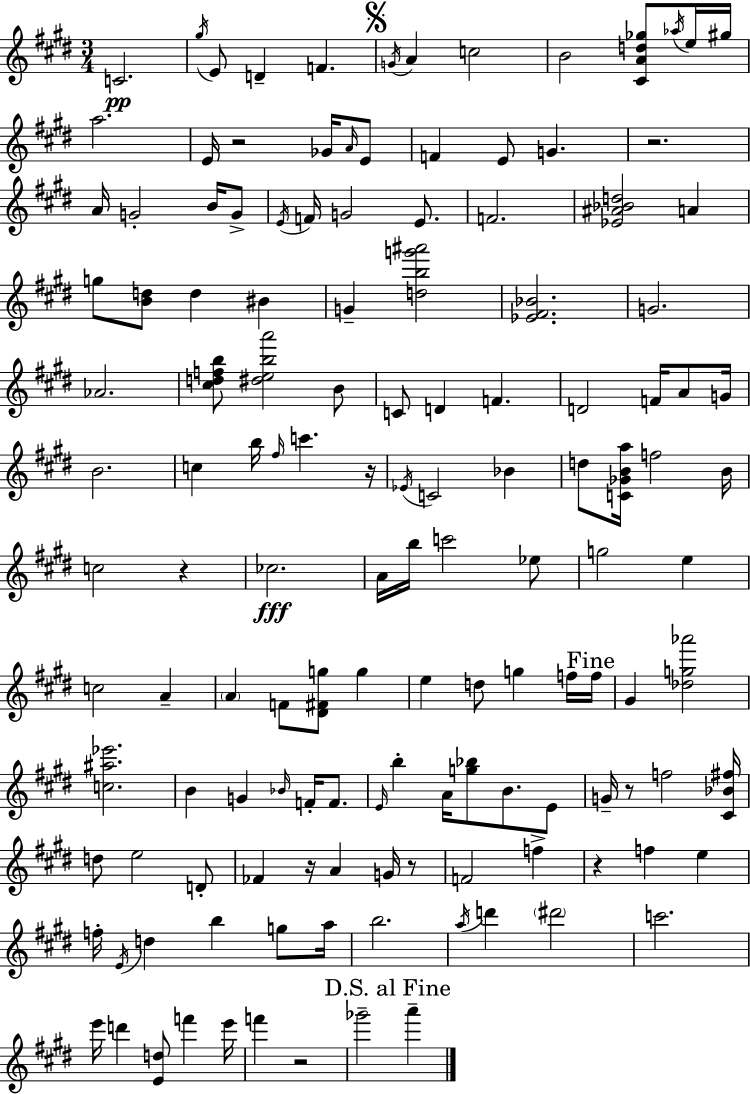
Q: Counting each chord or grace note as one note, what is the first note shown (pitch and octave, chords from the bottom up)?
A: C4